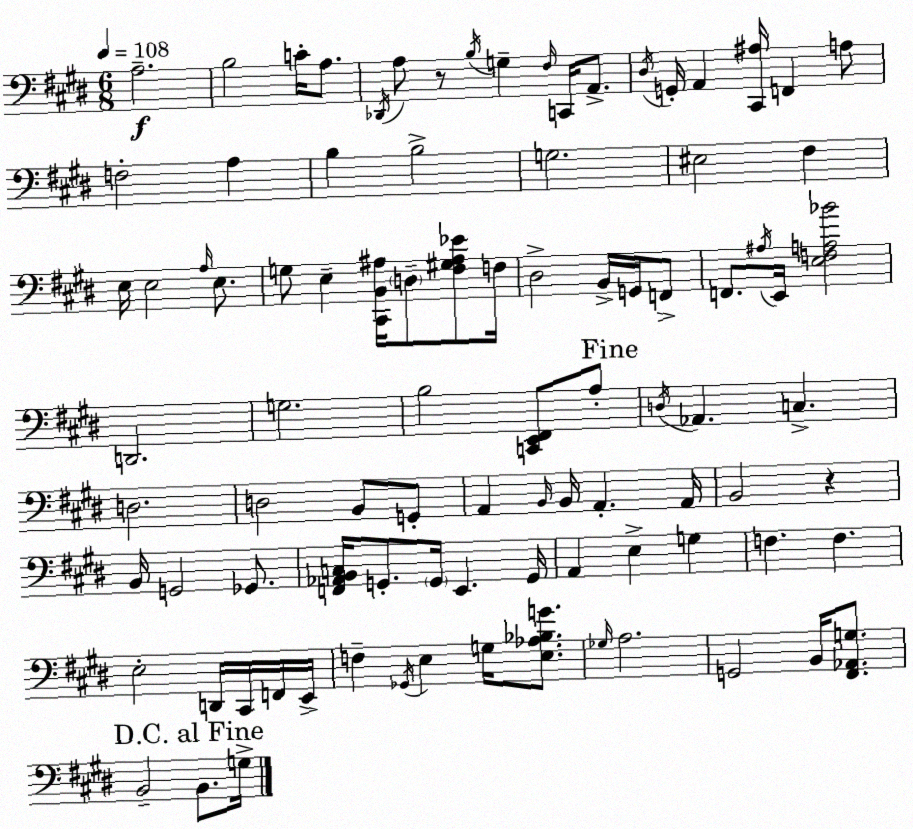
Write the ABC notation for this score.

X:1
T:
M:6/8
L:1/8
Q:1/4=108
K:E clef=bass
!f!!tenuto!A,6 | B,4 .=C/2 A,3/2 | {/_D,,/2} A, z {/B,/2} !tenuto!=G,2 {F,/2} =C,,/2 !accent!A,,3/2 | {/D,/2} .=G,,/2 A,,2 [C,,^A,]/2 =F,,2 =A, |
.=F,4 A,2 | B,2 !accent!B,4 | =G,6 | ^E,4 F,2 |
E,/2 E,4 {A,/2} E,3/2 | =G, !tenuto!E,2 [C,,B,,^A,]/2 !tenuto!=D, [F,^G,^A,_E] =F,/2 | !accent!D,4 !accent!B,,/2 =G,,/2 !accent!=F,, | =F,,3/2 {/^A,/2} E,,/2 [E,=F,=A,_B]4 |
=D,,6 | =G,6 | B,4 [=C,,E,,F,,] .A, "^Fine"| {/=D,/2} _A,,3 !accent!=C,3 |
=D,6 | =D,4 B,, .=G,, | A,,2 {B,,/2} B,,/2 .A,,3 A,,/2 | B,,4 z2 |
B,,/2 =G,,4 _G,,3/2 | [=F,,_A,,B,,=C,]/2 .=G,,3/2 =G,,/2 E,,3 =G,,/2 | A,,2 !accent!E,2 =G,2 | =F,3 =F,3 |
.E,4 =D,,/2 C,,/2 =F,,/2 !accent!E,,/2 | !tenuto!=F,2 {/_G,,/2} E,2 =G,/2 [E,_A,_B,=G]3/2 | {_G,/2} A,6 | =G,,4 B,,/2 [F,,_A,,=G,]3/2 |
!tenuto!B,,4 B,,3/2 !accent!=G,/2 "^D.C. al Fine"|]